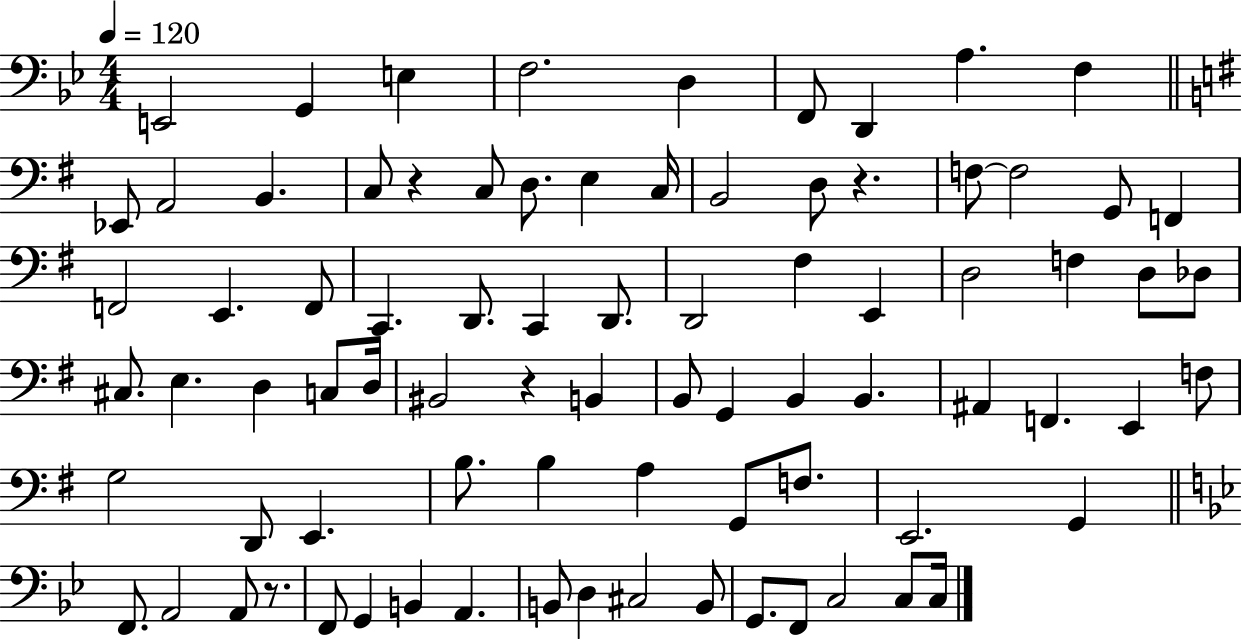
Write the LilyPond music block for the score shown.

{
  \clef bass
  \numericTimeSignature
  \time 4/4
  \key bes \major
  \tempo 4 = 120
  e,2 g,4 e4 | f2. d4 | f,8 d,4 a4. f4 | \bar "||" \break \key g \major ees,8 a,2 b,4. | c8 r4 c8 d8. e4 c16 | b,2 d8 r4. | f8~ f2 g,8 f,4 | \break f,2 e,4. f,8 | c,4. d,8. c,4 d,8. | d,2 fis4 e,4 | d2 f4 d8 des8 | \break cis8. e4. d4 c8 d16 | bis,2 r4 b,4 | b,8 g,4 b,4 b,4. | ais,4 f,4. e,4 f8 | \break g2 d,8 e,4. | b8. b4 a4 g,8 f8. | e,2. g,4 | \bar "||" \break \key bes \major f,8. a,2 a,8 r8. | f,8 g,4 b,4 a,4. | b,8 d4 cis2 b,8 | g,8. f,8 c2 c8 c16 | \break \bar "|."
}